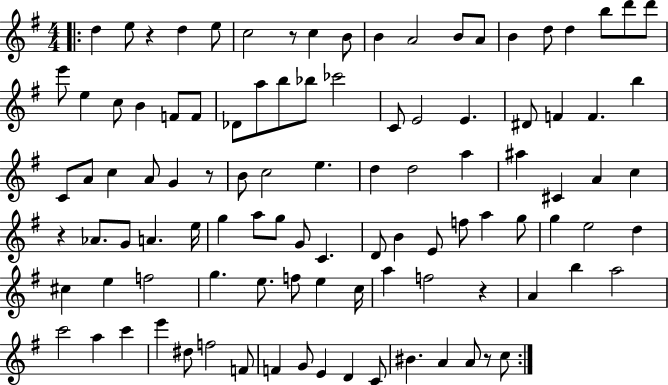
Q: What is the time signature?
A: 4/4